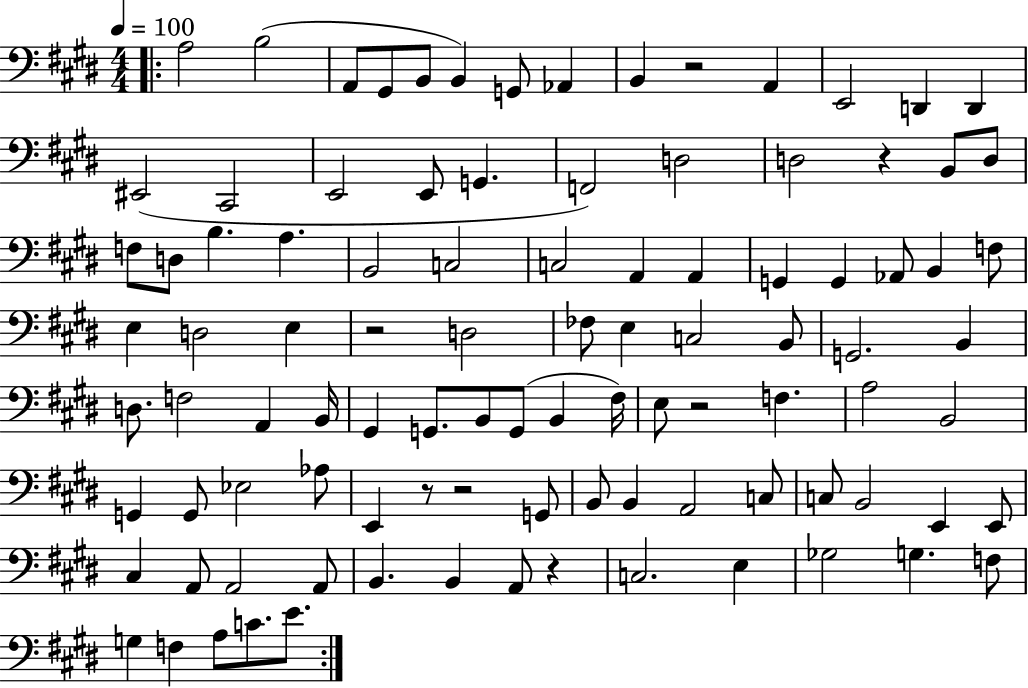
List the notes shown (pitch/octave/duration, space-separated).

A3/h B3/h A2/e G#2/e B2/e B2/q G2/e Ab2/q B2/q R/h A2/q E2/h D2/q D2/q E#2/h C#2/h E2/h E2/e G2/q. F2/h D3/h D3/h R/q B2/e D3/e F3/e D3/e B3/q. A3/q. B2/h C3/h C3/h A2/q A2/q G2/q G2/q Ab2/e B2/q F3/e E3/q D3/h E3/q R/h D3/h Fb3/e E3/q C3/h B2/e G2/h. B2/q D3/e. F3/h A2/q B2/s G#2/q G2/e. B2/e G2/e B2/q F#3/s E3/e R/h F3/q. A3/h B2/h G2/q G2/e Eb3/h Ab3/e E2/q R/e R/h G2/e B2/e B2/q A2/h C3/e C3/e B2/h E2/q E2/e C#3/q A2/e A2/h A2/e B2/q. B2/q A2/e R/q C3/h. E3/q Gb3/h G3/q. F3/e G3/q F3/q A3/e C4/e. E4/e.